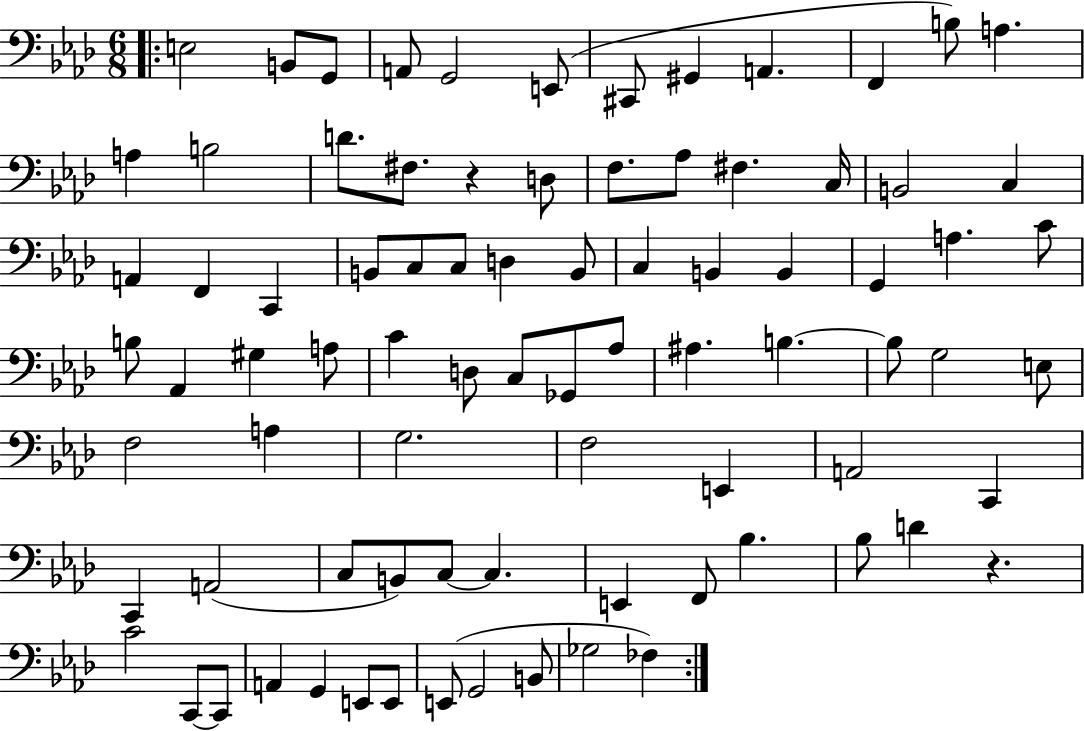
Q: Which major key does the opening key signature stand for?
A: Ab major